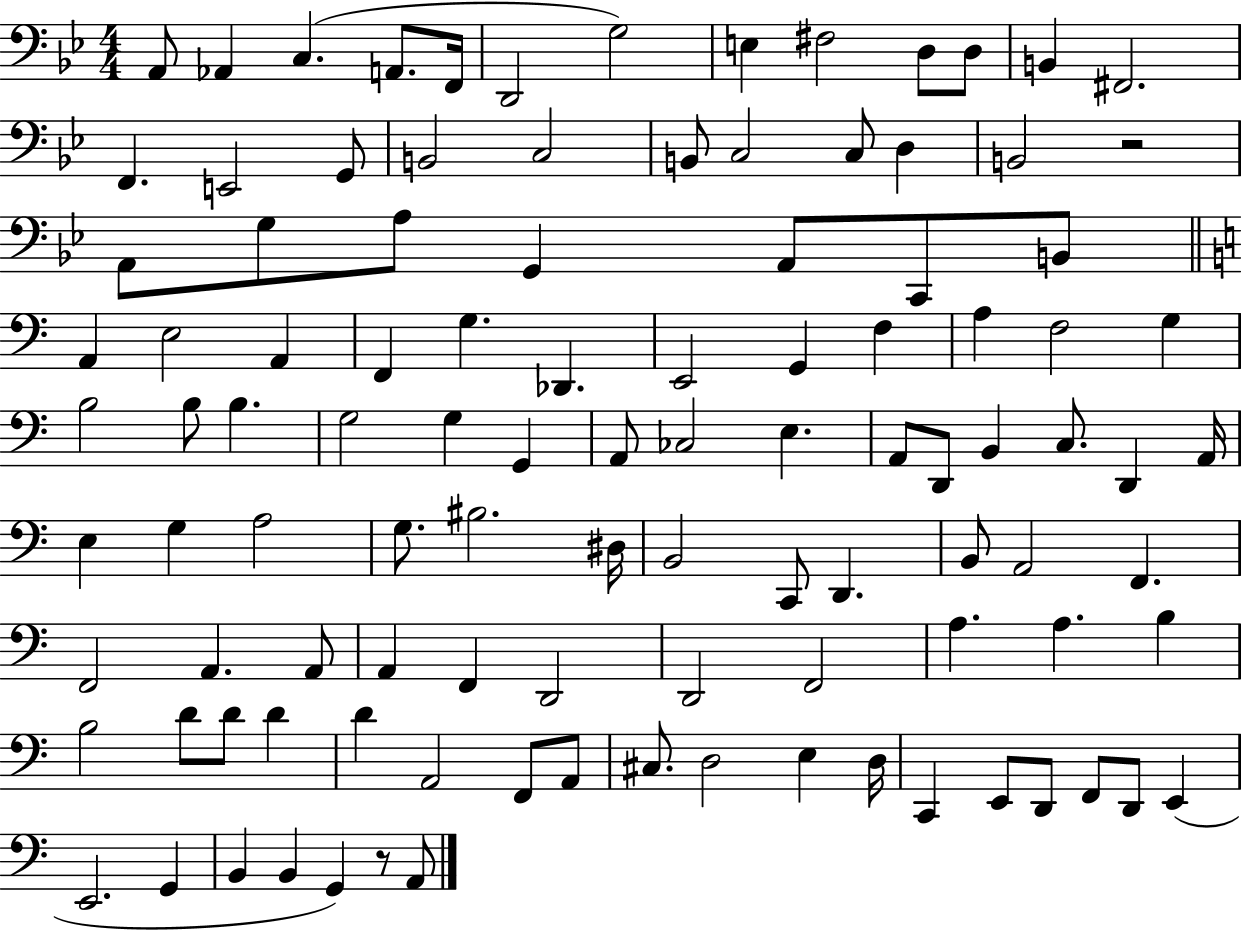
{
  \clef bass
  \numericTimeSignature
  \time 4/4
  \key bes \major
  a,8 aes,4 c4.( a,8. f,16 | d,2 g2) | e4 fis2 d8 d8 | b,4 fis,2. | \break f,4. e,2 g,8 | b,2 c2 | b,8 c2 c8 d4 | b,2 r2 | \break a,8 g8 a8 g,4 a,8 c,8 b,8 | \bar "||" \break \key c \major a,4 e2 a,4 | f,4 g4. des,4. | e,2 g,4 f4 | a4 f2 g4 | \break b2 b8 b4. | g2 g4 g,4 | a,8 ces2 e4. | a,8 d,8 b,4 c8. d,4 a,16 | \break e4 g4 a2 | g8. bis2. dis16 | b,2 c,8 d,4. | b,8 a,2 f,4. | \break f,2 a,4. a,8 | a,4 f,4 d,2 | d,2 f,2 | a4. a4. b4 | \break b2 d'8 d'8 d'4 | d'4 a,2 f,8 a,8 | cis8. d2 e4 d16 | c,4 e,8 d,8 f,8 d,8 e,4( | \break e,2. g,4 | b,4 b,4 g,4) r8 a,8 | \bar "|."
}